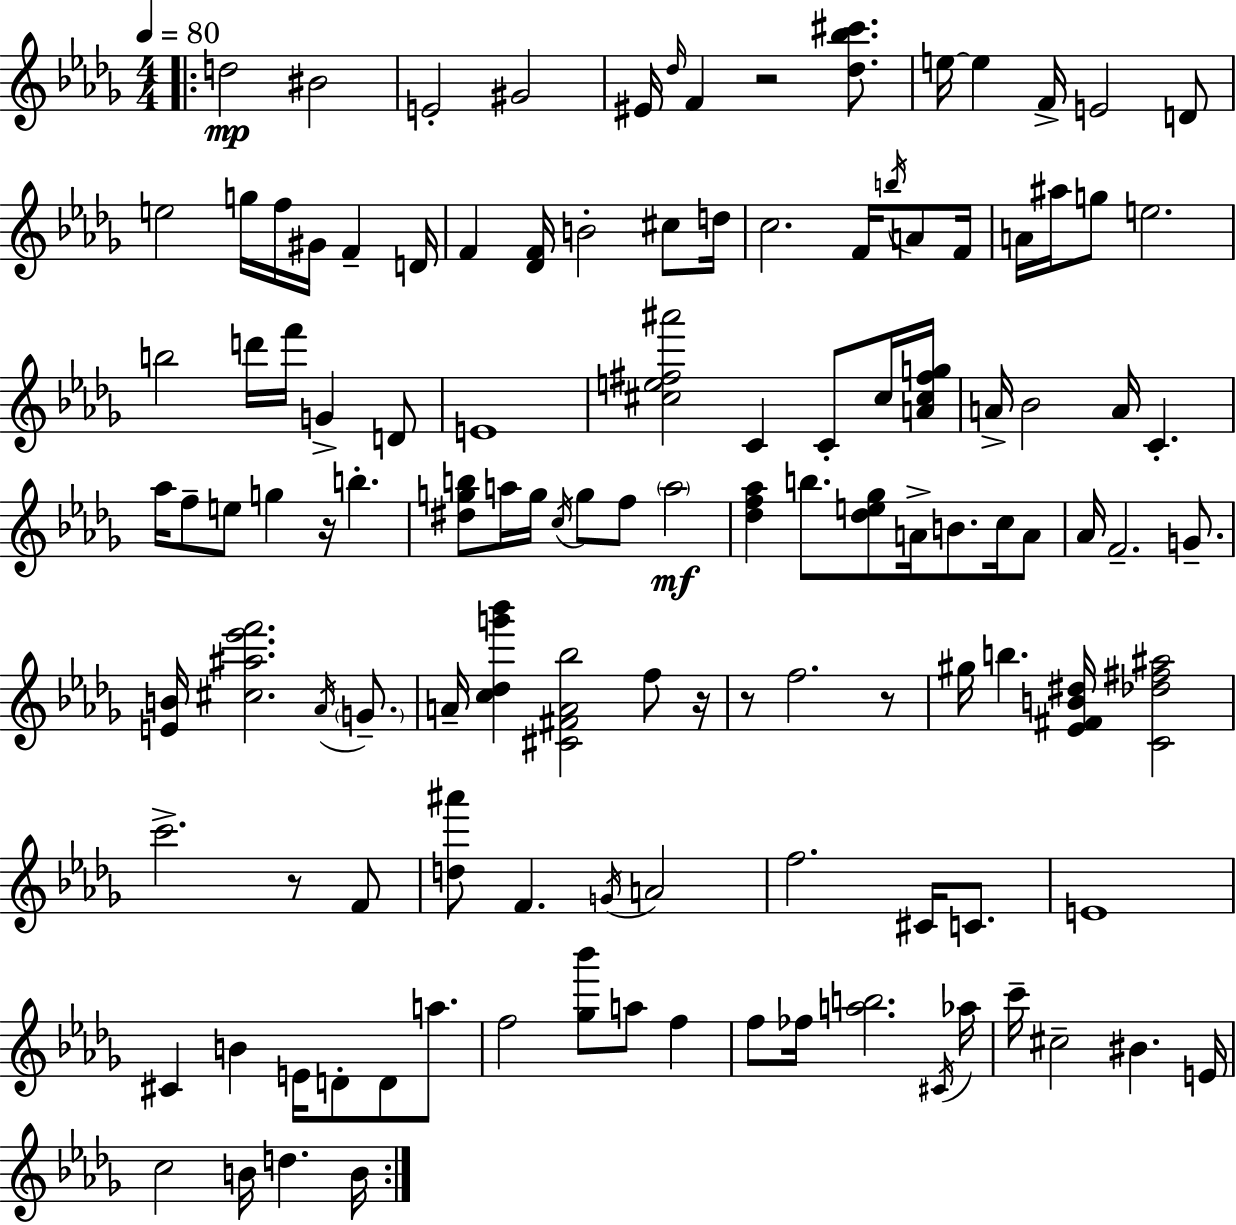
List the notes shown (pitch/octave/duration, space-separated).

D5/h B#4/h E4/h G#4/h E#4/s {Db5/s} F4/q R/h [Db5,Bb5,C#6]/e. E5/s E5/q F4/s E4/h D4/e E5/h G5/s F5/s G#4/s F4/q D4/s F4/q [Db4,F4]/s B4/h C#5/e D5/s C5/h. F4/s {B5/s} A4/e F4/s A4/s A#5/s G5/e E5/h. B5/h D6/s F6/s G4/q D4/e E4/w [C#5,E5,F#5,A#6]/h C4/q C4/e C#5/s [A4,C#5,F#5,G5]/s A4/s Bb4/h A4/s C4/q. Ab5/s F5/e E5/e G5/q R/s B5/q. [D#5,G5,B5]/e A5/s G5/s {C5/s} G5/e F5/e A5/h [Db5,F5,Ab5]/q B5/e. [Db5,E5,Gb5]/e A4/s B4/e. C5/s A4/e Ab4/s F4/h. G4/e. [E4,B4]/s [C#5,A#5,Eb6,F6]/h. {Ab4/s} G4/e. A4/s [C5,Db5,G6,Bb6]/q [C#4,F#4,A4,Bb5]/h F5/e R/s R/e F5/h. R/e G#5/s B5/q. [Eb4,F#4,B4,D#5]/s [C4,Db5,F#5,A#5]/h C6/h. R/e F4/e [D5,A#6]/e F4/q. {G4/s} A4/h F5/h. C#4/s C4/e. E4/w C#4/q B4/q E4/s D4/e D4/e A5/e. F5/h [Gb5,Bb6]/e A5/e F5/q F5/e Fb5/s [A5,B5]/h. {C#4/s} Ab5/s C6/s C#5/h B#4/q. E4/s C5/h B4/s D5/q. B4/s